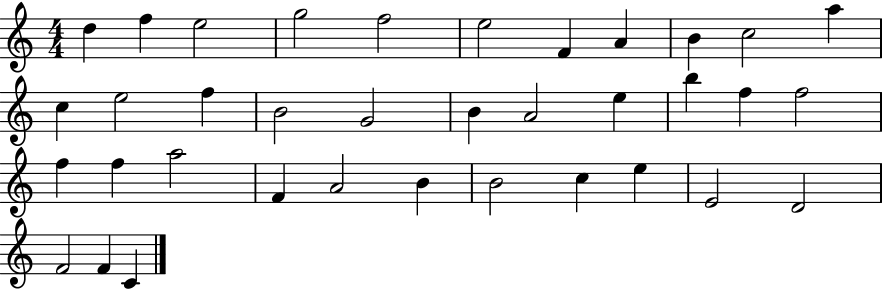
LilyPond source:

{
  \clef treble
  \numericTimeSignature
  \time 4/4
  \key c \major
  d''4 f''4 e''2 | g''2 f''2 | e''2 f'4 a'4 | b'4 c''2 a''4 | \break c''4 e''2 f''4 | b'2 g'2 | b'4 a'2 e''4 | b''4 f''4 f''2 | \break f''4 f''4 a''2 | f'4 a'2 b'4 | b'2 c''4 e''4 | e'2 d'2 | \break f'2 f'4 c'4 | \bar "|."
}